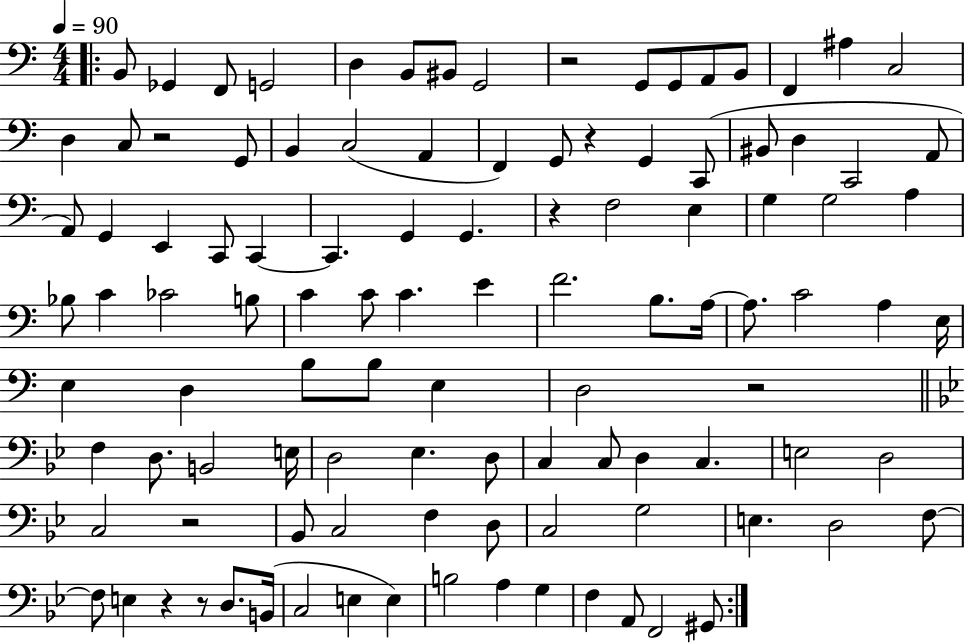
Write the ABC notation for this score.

X:1
T:
M:4/4
L:1/8
Q:1/4=90
K:C clef=bass
|: B,, _G,,2 F,, =G,,4 | D,2 B,, ^B,, G,,4 | z4 G,, G,, A,, B,, | F,,2 ^A,2 C,4 |
D,2 C, z4 G,, | B,,2 (C,4 A,,2 | F,,2) G,, z2 G,,2 (C,, | ^B,, D,2 C,,4 A,, |
A,,) G,,2 E,,2 C,, C,,2- | C,,3 G,,2 G,,3 | z2 F,4 E,2 | G,2 G,4 A,2 |
_B, C2 _C4 =B, | C2 C C3 E2 | F6 B,3/2 A,/2- | A,3/2 C4 A,2 E,/2 |
E,2 D,2 B, B, E,2 | D,4 z4 ||
K:Gm clef=bass
F,2 D,3/2 =B,,4 =E,/2 | D,4 E,3 D, | C,2 C, D,2 C,3 | =E,4 D,4 |
C,4 z4 | B,, C,4 F,2 D, | C,4 G,4 | =E,3 D,4 F,- |
F, =E,2 z2 z D,3/2 (=B,,/2 | C,4 =E,2 =E,2) | =B,4 A,2 G,2 | F,2 A,, F,,4 ^G,, :|